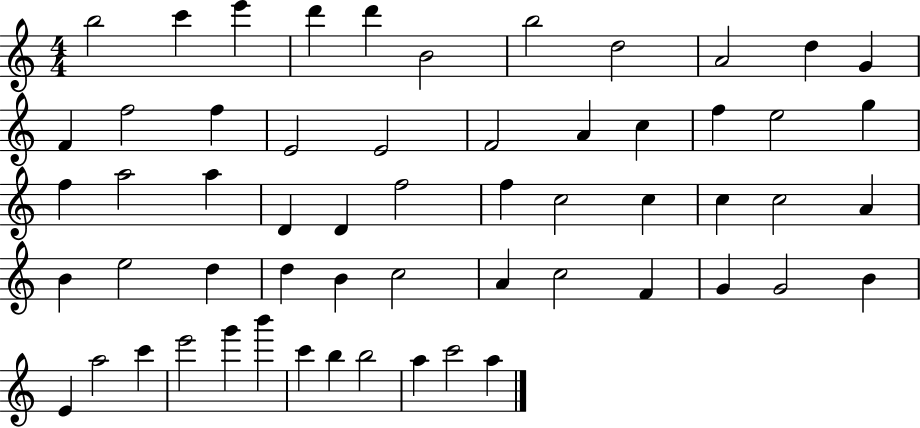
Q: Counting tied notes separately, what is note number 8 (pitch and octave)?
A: D5